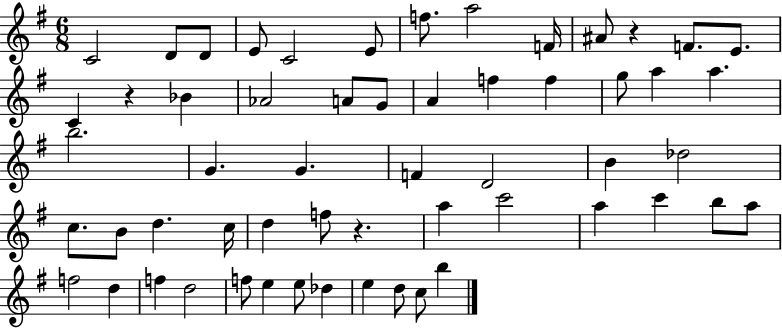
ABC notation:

X:1
T:
M:6/8
L:1/8
K:G
C4 D D | E C4 E | =f3/2 a4 =F/2 | ^A z2 =F3/2 E3/2 |
C2 z2 _B2 | _A4 =A G | A2 =f2 =f2 | g a2 a3 |
b6 | G3 G3 | =F2 D4 | B2 _d4 |
c3/2 B d3 c/2 | d2 =f z3 | a2 c'4 | a2 c'2 b a |
=f4 d2 | =f2 d4 | =f e2 e _d2 | e2 d c b2 |]